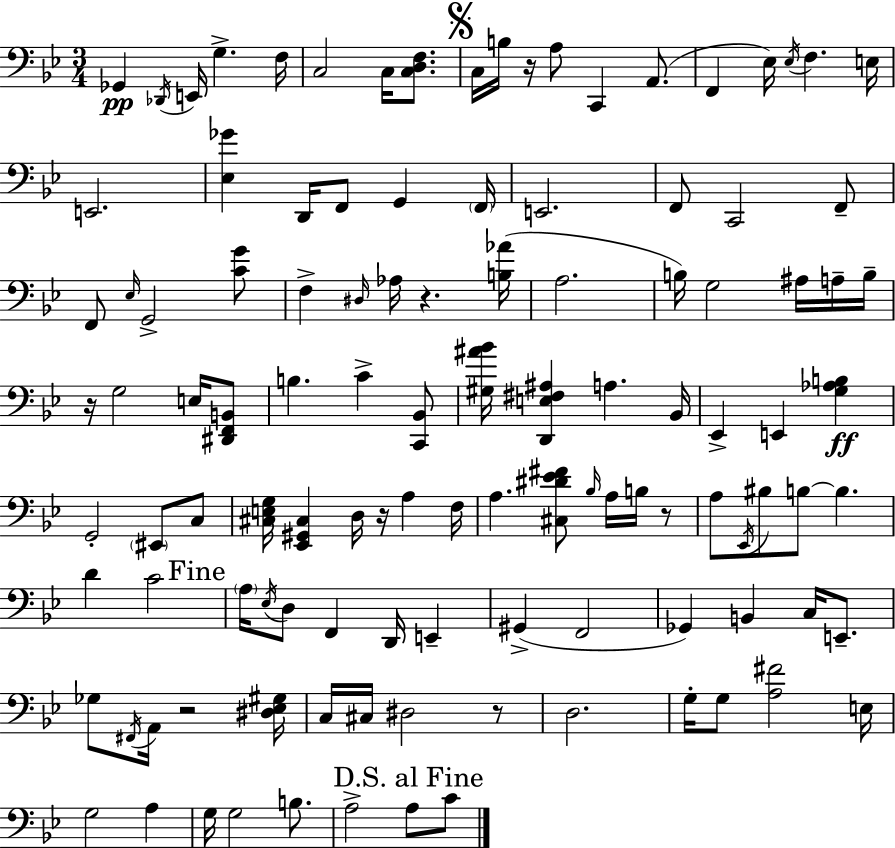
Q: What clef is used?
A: bass